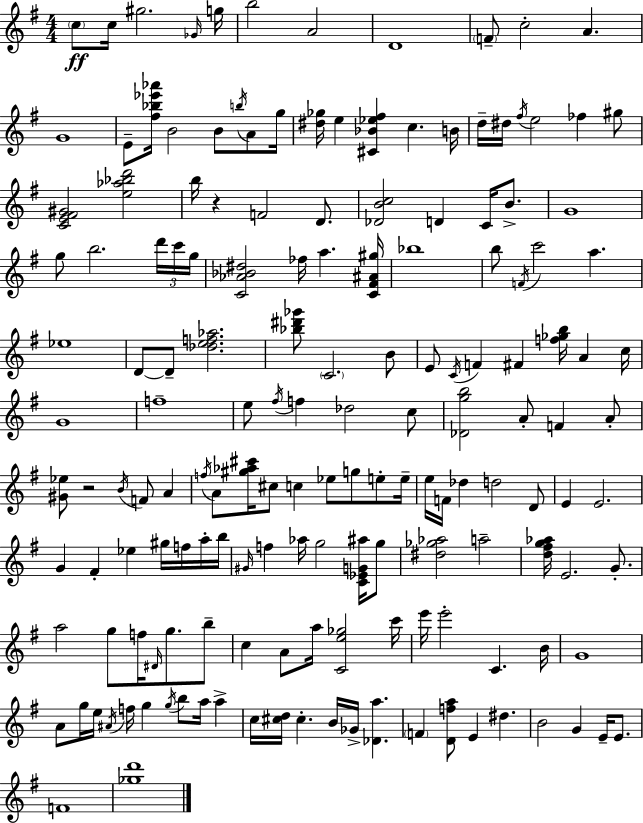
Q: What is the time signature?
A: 4/4